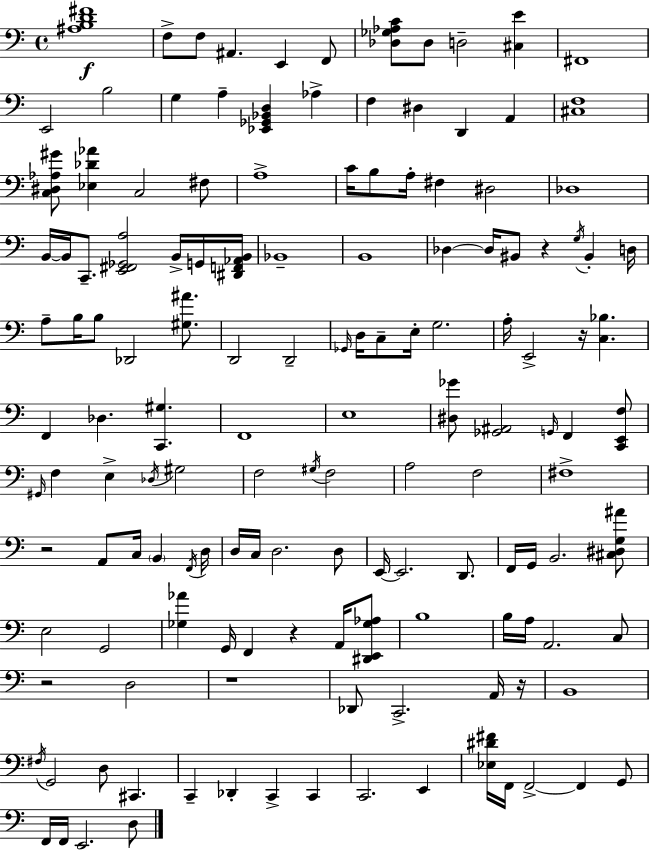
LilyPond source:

{
  \clef bass
  \time 4/4
  \defaultTimeSignature
  \key a \minor
  <ais b d' fis'>1\f | f8-> f8 ais,4. e,4 f,8 | <des ges aes c'>8 des8 d2-- <cis e'>4 | fis,1 | \break e,2 b2 | g4 a4-- <ees, ges, bes, d>4 aes4-> | f4 dis4 d,4 a,4 | <cis f>1 | \break <c dis aes gis'>8 <ees des' aes'>4 c2 fis8 | a1-> | c'16 b8 a16-. fis4 dis2 | des1 | \break b,16~ b,16 c,8.-- <e, fis, ges, a>2 b,16-> g,16 <dis, f, aes, b,>16 | bes,1-- | b,1 | des4~ des16 bis,8 r4 \acciaccatura { g16 } bis,4-. d16 | \break a8-- b16 b8 des,2 <gis ais'>8. | d,2 d,2-- | \grace { ges,16 } d16 c8-- e16-. g2. | a16-. e,2-> r16 <c bes>4. | \break f,4 des4. <c, gis>4. | f,1 | e1 | <dis ges'>8 <ges, ais,>2 \grace { g,16 } f,4 <c, e, f>8 | \break \grace { gis,16 } f4 e4-> \acciaccatura { des16 } gis2 | f2 \acciaccatura { gis16 } f2 | a2 f2 | fis1-> | \break r2 a,8 c16 \parenthesize b,4 \acciaccatura { f,16 } d16 | d16 c16 d2. d8 | e,16~ e,2. d,8. | f,16 g,16 b,2. <cis dis g ais'>8 | \break e2 g,2 | <ges aes'>4 g,16 f,4 r4 a,16 <dis, e, ges aes>8 | b1 | b16 a16 a,2. c8 | \break r2 d2 | r1 | des,8 c,2.-> a,16 r16 | b,1 | \break \acciaccatura { fis16 } g,2 d8 cis,4. | c,4-- des,4-. c,4-> c,4 | c,2. e,4 | <ees dis' fis'>16 f,16 f,2->~ f,4 g,8 | \break f,16 f,16 e,2. d8 | \bar "|."
}